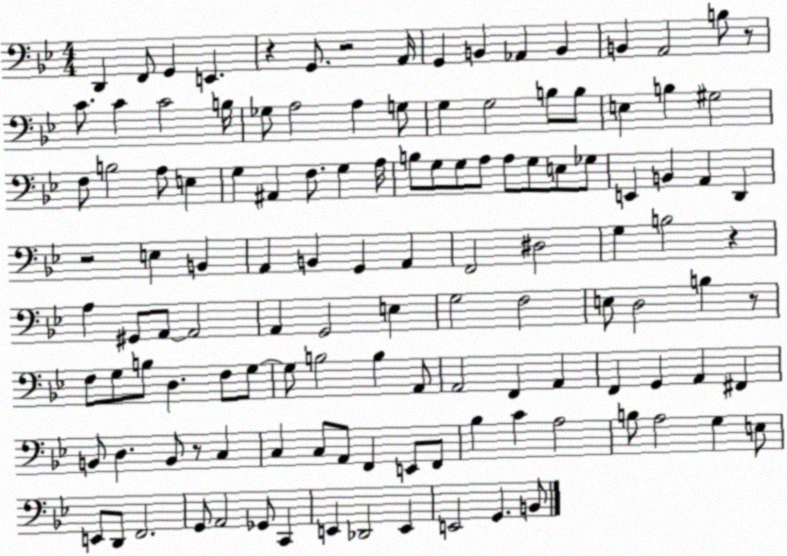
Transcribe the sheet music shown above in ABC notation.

X:1
T:
M:4/4
L:1/8
K:Bb clef=bass
D,,2 F,, G,,2 =E,,3 | z2 G,,3/2 z4 A,,/2 | G,,2 =B,,2 _A,,2 =B,,2 | =B,,2 A,,4 =B, z |
C3/2 C2 C4 =B,/2 | _G, A,4 A,2 =G, | G,2 G,4 =B, =B, | =E,2 =B,2 ^G,4 |
F, =B,4 A, =E,2 | G,2 ^A,,2 F,3/2 G,2 =A,/2 | =B, G, G, A, A, G, =E, _G, | =E,,2 =B,,2 A,,2 D,,2 |
z4 =E,2 =B,,2 | A,,2 =B,,2 G,,2 A,,2 | F,,4 ^D,4 | G,2 =B,4 z2 |
A,2 ^G,, A,,- A,,4 | A,,2 G,,4 =E,2 | G,4 F,4 | =E, D,4 =B,2 z |
F, G, =B, D,3 F, G,- | G, =B,4 =B,2 A,, | A,,4 F,,2 A,,2 | F,,2 G,,2 A,,2 ^F,,2 |
=B,, D,3 =B,, z C,2 | C,2 C, A,, F,,2 =E,, F,, | B,2 C2 A,4 | =B, A,4 G,2 =E, |
=E,, D,, F,,6 | G,, A,,4 _G,, C,,2 | =E,,2 _D,,4 =E,,2 | =E,,4 G,,3 =B,, |]